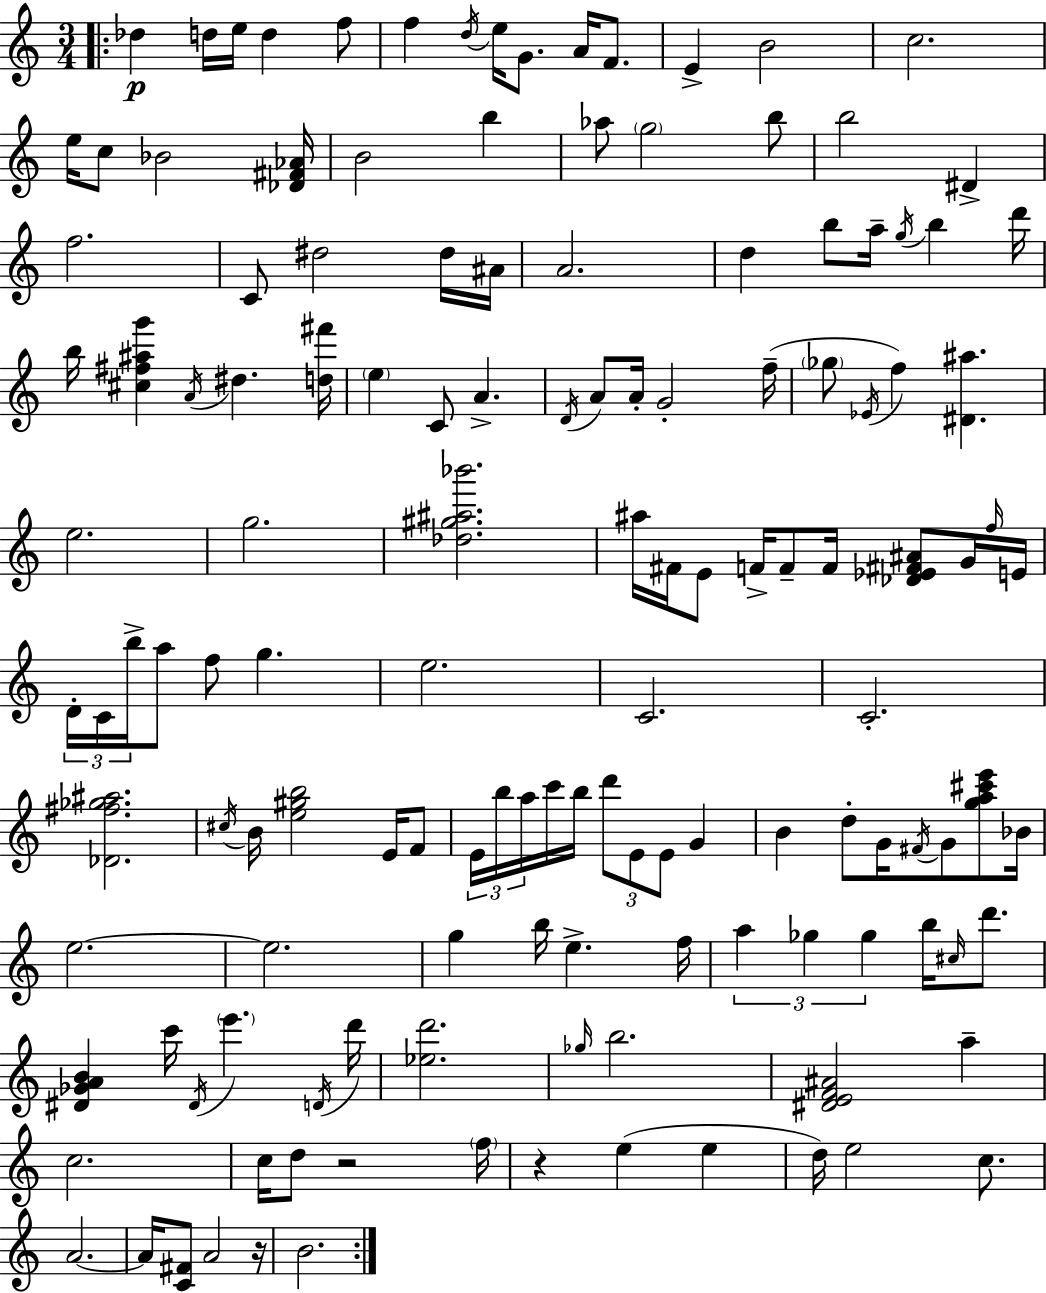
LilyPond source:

{
  \clef treble
  \numericTimeSignature
  \time 3/4
  \key c \major
  \repeat volta 2 { \bar ".|:" des''4\p d''16 e''16 d''4 f''8 | f''4 \acciaccatura { d''16 } e''16 g'8. a'16 f'8. | e'4-> b'2 | c''2. | \break e''16 c''8 bes'2 <des' fis' aes'>16 | b'2 b''4 | aes''8 \parenthesize g''2 b''8 | b''2 dis'4-> | \break f''2. | c'8 dis''2 dis''16 ais'16 | a'2. | d''4 b''8 a''16-- \acciaccatura { g''16 } b''4 d'''16 | \break b''16 <cis'' fis'' ais'' g'''>4 \acciaccatura { a'16 } dis''4. <d'' fis'''>16 | \parenthesize e''4 c'8 a'4.-> | \acciaccatura { d'16 } a'8 a'16-. g'2-. f''16--( | \parenthesize ges''8 \acciaccatura { ees'16 }) f''4 <dis' ais''>4. | \break e''2. | g''2. | <des'' gis'' ais'' bes'''>2. | ais''16 fis'16 e'8 f'16-> f'8-- f'16 <des' ees' fis' ais'>8 g'16 \grace { f''16 } e'16 | \break \tuplet 3/2 { d'16-. c'16 b''16-> } a''8 f''8 g''4. | e''2. | c'2. | c'2.-. | \break <des' fis'' ges'' ais''>2. | \acciaccatura { cis''16 } b'16 <e'' gis'' b''>2 e'16 f'8 | \tuplet 3/2 { e'16 b''16 a''16 } c'''16 b''16 \tuplet 3/2 { d'''8 e'8 e'8 } g'4 | b'4 d''8-. g'16 \acciaccatura { fis'16 } g'8 <g'' a'' cis''' e'''>8 bes'16 | \break e''2.~ | e''2. | g''4 b''16 e''4.-> f''16 | \tuplet 3/2 { a''4 ges''4 ges''4 } b''16 \grace { cis''16 } d'''8. | \break <dis' ges' a' b'>4 c'''16 \acciaccatura { dis'16 } \parenthesize e'''4. \acciaccatura { d'16 } d'''16 | <ees'' d'''>2. | \grace { ges''16 } b''2. | <dis' e' f' ais'>2 a''4-- | \break c''2. | c''16 d''8 r2 \parenthesize f''16 | r4 e''4( e''4 | d''16) e''2 c''8. | \break a'2.~ | a'16 <c' fis'>8 a'2 r16 | b'2. | }
}